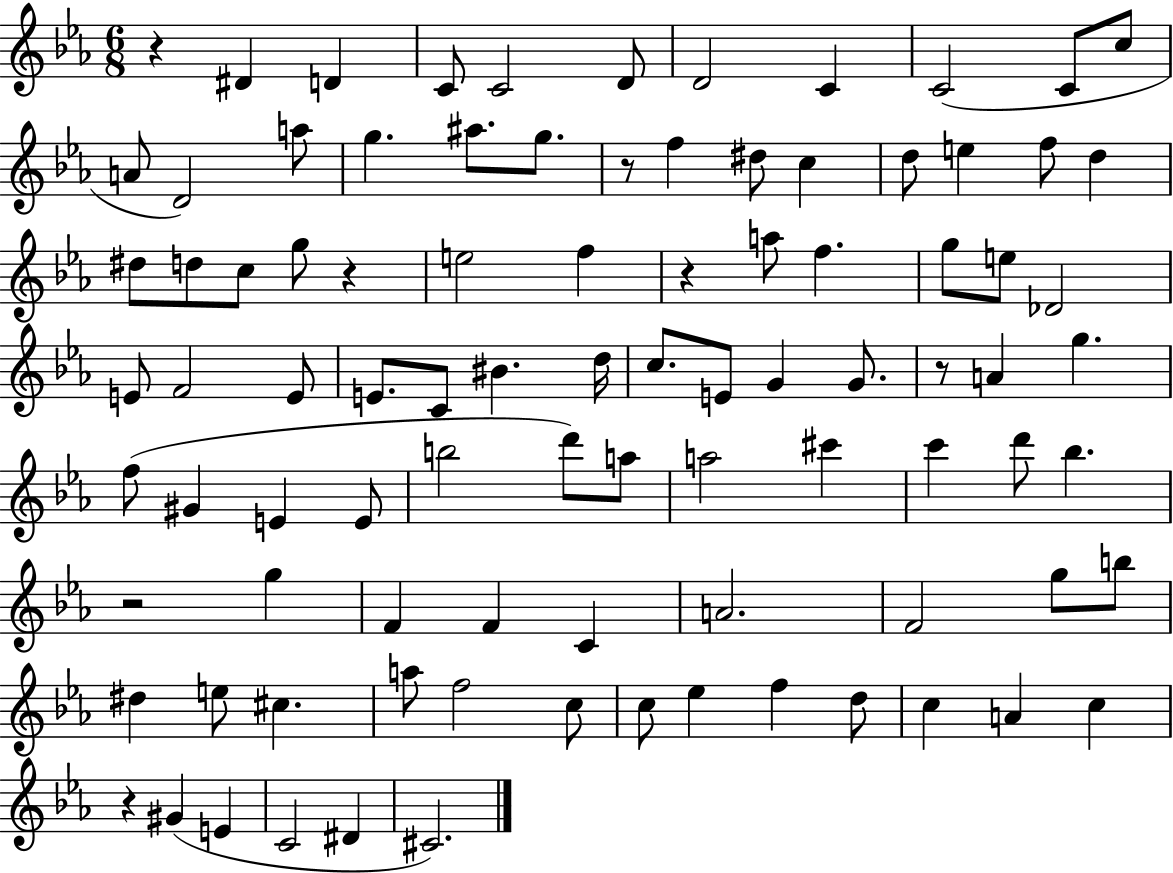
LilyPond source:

{
  \clef treble
  \numericTimeSignature
  \time 6/8
  \key ees \major
  r4 dis'4 d'4 | c'8 c'2 d'8 | d'2 c'4 | c'2( c'8 c''8 | \break a'8 d'2) a''8 | g''4. ais''8. g''8. | r8 f''4 dis''8 c''4 | d''8 e''4 f''8 d''4 | \break dis''8 d''8 c''8 g''8 r4 | e''2 f''4 | r4 a''8 f''4. | g''8 e''8 des'2 | \break e'8 f'2 e'8 | e'8. c'8 bis'4. d''16 | c''8. e'8 g'4 g'8. | r8 a'4 g''4. | \break f''8( gis'4 e'4 e'8 | b''2 d'''8) a''8 | a''2 cis'''4 | c'''4 d'''8 bes''4. | \break r2 g''4 | f'4 f'4 c'4 | a'2. | f'2 g''8 b''8 | \break dis''4 e''8 cis''4. | a''8 f''2 c''8 | c''8 ees''4 f''4 d''8 | c''4 a'4 c''4 | \break r4 gis'4( e'4 | c'2 dis'4 | cis'2.) | \bar "|."
}